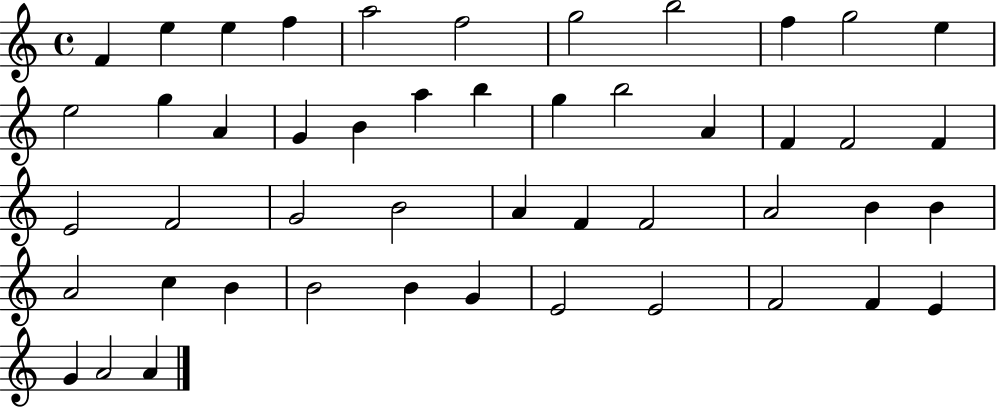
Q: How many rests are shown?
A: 0